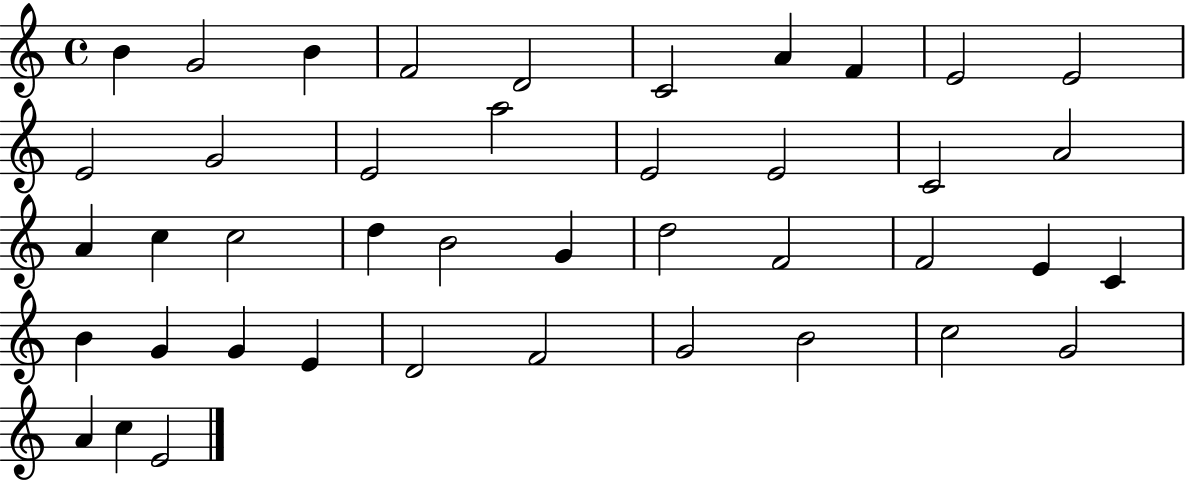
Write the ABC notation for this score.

X:1
T:
M:C
L:1/8
K:C
B2 G4 B2 | F4 D4 | C4 A2 F2 | E4 E4 |
E4 G4 | E4 a4 | E4 E4 | C4 A4 |
A2 c2 c4 | d2 B4 G2 | d4 F4 | F4 E2 C2 |
B2 G2 G2 E2 | D4 F4 | G4 B4 | c4 G4 |
A2 c2 E4 |]